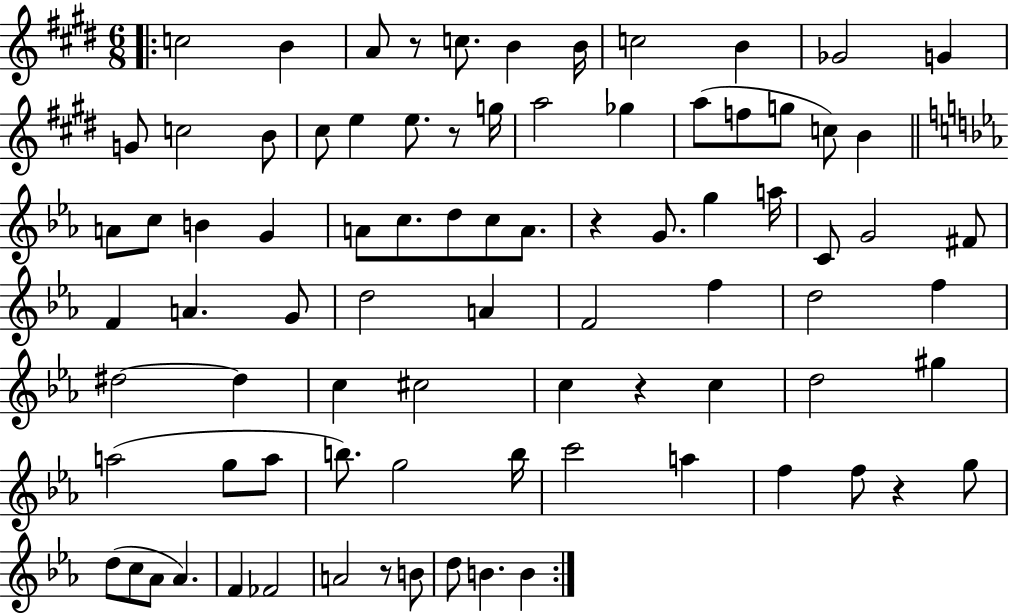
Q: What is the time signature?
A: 6/8